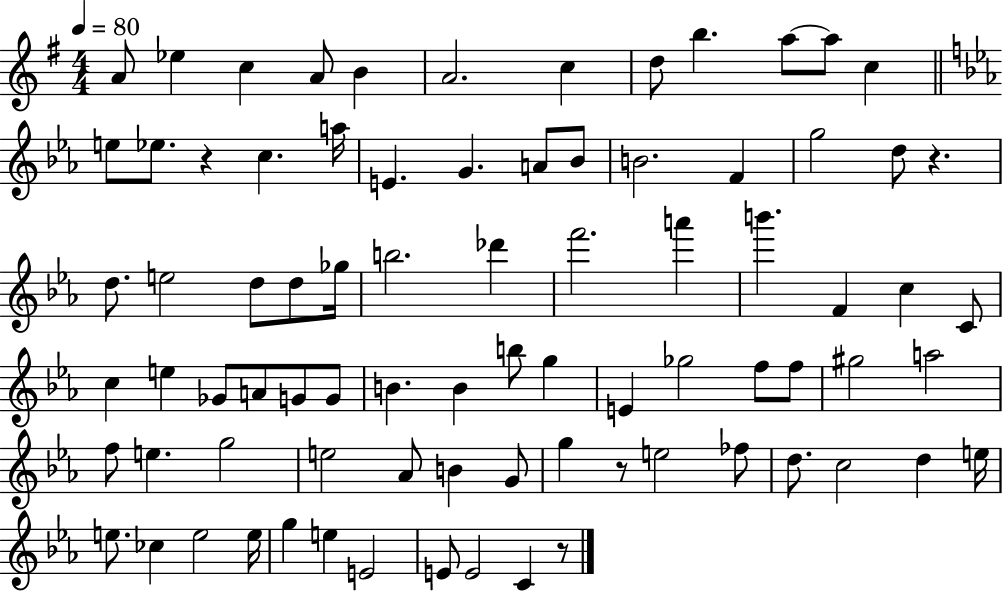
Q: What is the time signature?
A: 4/4